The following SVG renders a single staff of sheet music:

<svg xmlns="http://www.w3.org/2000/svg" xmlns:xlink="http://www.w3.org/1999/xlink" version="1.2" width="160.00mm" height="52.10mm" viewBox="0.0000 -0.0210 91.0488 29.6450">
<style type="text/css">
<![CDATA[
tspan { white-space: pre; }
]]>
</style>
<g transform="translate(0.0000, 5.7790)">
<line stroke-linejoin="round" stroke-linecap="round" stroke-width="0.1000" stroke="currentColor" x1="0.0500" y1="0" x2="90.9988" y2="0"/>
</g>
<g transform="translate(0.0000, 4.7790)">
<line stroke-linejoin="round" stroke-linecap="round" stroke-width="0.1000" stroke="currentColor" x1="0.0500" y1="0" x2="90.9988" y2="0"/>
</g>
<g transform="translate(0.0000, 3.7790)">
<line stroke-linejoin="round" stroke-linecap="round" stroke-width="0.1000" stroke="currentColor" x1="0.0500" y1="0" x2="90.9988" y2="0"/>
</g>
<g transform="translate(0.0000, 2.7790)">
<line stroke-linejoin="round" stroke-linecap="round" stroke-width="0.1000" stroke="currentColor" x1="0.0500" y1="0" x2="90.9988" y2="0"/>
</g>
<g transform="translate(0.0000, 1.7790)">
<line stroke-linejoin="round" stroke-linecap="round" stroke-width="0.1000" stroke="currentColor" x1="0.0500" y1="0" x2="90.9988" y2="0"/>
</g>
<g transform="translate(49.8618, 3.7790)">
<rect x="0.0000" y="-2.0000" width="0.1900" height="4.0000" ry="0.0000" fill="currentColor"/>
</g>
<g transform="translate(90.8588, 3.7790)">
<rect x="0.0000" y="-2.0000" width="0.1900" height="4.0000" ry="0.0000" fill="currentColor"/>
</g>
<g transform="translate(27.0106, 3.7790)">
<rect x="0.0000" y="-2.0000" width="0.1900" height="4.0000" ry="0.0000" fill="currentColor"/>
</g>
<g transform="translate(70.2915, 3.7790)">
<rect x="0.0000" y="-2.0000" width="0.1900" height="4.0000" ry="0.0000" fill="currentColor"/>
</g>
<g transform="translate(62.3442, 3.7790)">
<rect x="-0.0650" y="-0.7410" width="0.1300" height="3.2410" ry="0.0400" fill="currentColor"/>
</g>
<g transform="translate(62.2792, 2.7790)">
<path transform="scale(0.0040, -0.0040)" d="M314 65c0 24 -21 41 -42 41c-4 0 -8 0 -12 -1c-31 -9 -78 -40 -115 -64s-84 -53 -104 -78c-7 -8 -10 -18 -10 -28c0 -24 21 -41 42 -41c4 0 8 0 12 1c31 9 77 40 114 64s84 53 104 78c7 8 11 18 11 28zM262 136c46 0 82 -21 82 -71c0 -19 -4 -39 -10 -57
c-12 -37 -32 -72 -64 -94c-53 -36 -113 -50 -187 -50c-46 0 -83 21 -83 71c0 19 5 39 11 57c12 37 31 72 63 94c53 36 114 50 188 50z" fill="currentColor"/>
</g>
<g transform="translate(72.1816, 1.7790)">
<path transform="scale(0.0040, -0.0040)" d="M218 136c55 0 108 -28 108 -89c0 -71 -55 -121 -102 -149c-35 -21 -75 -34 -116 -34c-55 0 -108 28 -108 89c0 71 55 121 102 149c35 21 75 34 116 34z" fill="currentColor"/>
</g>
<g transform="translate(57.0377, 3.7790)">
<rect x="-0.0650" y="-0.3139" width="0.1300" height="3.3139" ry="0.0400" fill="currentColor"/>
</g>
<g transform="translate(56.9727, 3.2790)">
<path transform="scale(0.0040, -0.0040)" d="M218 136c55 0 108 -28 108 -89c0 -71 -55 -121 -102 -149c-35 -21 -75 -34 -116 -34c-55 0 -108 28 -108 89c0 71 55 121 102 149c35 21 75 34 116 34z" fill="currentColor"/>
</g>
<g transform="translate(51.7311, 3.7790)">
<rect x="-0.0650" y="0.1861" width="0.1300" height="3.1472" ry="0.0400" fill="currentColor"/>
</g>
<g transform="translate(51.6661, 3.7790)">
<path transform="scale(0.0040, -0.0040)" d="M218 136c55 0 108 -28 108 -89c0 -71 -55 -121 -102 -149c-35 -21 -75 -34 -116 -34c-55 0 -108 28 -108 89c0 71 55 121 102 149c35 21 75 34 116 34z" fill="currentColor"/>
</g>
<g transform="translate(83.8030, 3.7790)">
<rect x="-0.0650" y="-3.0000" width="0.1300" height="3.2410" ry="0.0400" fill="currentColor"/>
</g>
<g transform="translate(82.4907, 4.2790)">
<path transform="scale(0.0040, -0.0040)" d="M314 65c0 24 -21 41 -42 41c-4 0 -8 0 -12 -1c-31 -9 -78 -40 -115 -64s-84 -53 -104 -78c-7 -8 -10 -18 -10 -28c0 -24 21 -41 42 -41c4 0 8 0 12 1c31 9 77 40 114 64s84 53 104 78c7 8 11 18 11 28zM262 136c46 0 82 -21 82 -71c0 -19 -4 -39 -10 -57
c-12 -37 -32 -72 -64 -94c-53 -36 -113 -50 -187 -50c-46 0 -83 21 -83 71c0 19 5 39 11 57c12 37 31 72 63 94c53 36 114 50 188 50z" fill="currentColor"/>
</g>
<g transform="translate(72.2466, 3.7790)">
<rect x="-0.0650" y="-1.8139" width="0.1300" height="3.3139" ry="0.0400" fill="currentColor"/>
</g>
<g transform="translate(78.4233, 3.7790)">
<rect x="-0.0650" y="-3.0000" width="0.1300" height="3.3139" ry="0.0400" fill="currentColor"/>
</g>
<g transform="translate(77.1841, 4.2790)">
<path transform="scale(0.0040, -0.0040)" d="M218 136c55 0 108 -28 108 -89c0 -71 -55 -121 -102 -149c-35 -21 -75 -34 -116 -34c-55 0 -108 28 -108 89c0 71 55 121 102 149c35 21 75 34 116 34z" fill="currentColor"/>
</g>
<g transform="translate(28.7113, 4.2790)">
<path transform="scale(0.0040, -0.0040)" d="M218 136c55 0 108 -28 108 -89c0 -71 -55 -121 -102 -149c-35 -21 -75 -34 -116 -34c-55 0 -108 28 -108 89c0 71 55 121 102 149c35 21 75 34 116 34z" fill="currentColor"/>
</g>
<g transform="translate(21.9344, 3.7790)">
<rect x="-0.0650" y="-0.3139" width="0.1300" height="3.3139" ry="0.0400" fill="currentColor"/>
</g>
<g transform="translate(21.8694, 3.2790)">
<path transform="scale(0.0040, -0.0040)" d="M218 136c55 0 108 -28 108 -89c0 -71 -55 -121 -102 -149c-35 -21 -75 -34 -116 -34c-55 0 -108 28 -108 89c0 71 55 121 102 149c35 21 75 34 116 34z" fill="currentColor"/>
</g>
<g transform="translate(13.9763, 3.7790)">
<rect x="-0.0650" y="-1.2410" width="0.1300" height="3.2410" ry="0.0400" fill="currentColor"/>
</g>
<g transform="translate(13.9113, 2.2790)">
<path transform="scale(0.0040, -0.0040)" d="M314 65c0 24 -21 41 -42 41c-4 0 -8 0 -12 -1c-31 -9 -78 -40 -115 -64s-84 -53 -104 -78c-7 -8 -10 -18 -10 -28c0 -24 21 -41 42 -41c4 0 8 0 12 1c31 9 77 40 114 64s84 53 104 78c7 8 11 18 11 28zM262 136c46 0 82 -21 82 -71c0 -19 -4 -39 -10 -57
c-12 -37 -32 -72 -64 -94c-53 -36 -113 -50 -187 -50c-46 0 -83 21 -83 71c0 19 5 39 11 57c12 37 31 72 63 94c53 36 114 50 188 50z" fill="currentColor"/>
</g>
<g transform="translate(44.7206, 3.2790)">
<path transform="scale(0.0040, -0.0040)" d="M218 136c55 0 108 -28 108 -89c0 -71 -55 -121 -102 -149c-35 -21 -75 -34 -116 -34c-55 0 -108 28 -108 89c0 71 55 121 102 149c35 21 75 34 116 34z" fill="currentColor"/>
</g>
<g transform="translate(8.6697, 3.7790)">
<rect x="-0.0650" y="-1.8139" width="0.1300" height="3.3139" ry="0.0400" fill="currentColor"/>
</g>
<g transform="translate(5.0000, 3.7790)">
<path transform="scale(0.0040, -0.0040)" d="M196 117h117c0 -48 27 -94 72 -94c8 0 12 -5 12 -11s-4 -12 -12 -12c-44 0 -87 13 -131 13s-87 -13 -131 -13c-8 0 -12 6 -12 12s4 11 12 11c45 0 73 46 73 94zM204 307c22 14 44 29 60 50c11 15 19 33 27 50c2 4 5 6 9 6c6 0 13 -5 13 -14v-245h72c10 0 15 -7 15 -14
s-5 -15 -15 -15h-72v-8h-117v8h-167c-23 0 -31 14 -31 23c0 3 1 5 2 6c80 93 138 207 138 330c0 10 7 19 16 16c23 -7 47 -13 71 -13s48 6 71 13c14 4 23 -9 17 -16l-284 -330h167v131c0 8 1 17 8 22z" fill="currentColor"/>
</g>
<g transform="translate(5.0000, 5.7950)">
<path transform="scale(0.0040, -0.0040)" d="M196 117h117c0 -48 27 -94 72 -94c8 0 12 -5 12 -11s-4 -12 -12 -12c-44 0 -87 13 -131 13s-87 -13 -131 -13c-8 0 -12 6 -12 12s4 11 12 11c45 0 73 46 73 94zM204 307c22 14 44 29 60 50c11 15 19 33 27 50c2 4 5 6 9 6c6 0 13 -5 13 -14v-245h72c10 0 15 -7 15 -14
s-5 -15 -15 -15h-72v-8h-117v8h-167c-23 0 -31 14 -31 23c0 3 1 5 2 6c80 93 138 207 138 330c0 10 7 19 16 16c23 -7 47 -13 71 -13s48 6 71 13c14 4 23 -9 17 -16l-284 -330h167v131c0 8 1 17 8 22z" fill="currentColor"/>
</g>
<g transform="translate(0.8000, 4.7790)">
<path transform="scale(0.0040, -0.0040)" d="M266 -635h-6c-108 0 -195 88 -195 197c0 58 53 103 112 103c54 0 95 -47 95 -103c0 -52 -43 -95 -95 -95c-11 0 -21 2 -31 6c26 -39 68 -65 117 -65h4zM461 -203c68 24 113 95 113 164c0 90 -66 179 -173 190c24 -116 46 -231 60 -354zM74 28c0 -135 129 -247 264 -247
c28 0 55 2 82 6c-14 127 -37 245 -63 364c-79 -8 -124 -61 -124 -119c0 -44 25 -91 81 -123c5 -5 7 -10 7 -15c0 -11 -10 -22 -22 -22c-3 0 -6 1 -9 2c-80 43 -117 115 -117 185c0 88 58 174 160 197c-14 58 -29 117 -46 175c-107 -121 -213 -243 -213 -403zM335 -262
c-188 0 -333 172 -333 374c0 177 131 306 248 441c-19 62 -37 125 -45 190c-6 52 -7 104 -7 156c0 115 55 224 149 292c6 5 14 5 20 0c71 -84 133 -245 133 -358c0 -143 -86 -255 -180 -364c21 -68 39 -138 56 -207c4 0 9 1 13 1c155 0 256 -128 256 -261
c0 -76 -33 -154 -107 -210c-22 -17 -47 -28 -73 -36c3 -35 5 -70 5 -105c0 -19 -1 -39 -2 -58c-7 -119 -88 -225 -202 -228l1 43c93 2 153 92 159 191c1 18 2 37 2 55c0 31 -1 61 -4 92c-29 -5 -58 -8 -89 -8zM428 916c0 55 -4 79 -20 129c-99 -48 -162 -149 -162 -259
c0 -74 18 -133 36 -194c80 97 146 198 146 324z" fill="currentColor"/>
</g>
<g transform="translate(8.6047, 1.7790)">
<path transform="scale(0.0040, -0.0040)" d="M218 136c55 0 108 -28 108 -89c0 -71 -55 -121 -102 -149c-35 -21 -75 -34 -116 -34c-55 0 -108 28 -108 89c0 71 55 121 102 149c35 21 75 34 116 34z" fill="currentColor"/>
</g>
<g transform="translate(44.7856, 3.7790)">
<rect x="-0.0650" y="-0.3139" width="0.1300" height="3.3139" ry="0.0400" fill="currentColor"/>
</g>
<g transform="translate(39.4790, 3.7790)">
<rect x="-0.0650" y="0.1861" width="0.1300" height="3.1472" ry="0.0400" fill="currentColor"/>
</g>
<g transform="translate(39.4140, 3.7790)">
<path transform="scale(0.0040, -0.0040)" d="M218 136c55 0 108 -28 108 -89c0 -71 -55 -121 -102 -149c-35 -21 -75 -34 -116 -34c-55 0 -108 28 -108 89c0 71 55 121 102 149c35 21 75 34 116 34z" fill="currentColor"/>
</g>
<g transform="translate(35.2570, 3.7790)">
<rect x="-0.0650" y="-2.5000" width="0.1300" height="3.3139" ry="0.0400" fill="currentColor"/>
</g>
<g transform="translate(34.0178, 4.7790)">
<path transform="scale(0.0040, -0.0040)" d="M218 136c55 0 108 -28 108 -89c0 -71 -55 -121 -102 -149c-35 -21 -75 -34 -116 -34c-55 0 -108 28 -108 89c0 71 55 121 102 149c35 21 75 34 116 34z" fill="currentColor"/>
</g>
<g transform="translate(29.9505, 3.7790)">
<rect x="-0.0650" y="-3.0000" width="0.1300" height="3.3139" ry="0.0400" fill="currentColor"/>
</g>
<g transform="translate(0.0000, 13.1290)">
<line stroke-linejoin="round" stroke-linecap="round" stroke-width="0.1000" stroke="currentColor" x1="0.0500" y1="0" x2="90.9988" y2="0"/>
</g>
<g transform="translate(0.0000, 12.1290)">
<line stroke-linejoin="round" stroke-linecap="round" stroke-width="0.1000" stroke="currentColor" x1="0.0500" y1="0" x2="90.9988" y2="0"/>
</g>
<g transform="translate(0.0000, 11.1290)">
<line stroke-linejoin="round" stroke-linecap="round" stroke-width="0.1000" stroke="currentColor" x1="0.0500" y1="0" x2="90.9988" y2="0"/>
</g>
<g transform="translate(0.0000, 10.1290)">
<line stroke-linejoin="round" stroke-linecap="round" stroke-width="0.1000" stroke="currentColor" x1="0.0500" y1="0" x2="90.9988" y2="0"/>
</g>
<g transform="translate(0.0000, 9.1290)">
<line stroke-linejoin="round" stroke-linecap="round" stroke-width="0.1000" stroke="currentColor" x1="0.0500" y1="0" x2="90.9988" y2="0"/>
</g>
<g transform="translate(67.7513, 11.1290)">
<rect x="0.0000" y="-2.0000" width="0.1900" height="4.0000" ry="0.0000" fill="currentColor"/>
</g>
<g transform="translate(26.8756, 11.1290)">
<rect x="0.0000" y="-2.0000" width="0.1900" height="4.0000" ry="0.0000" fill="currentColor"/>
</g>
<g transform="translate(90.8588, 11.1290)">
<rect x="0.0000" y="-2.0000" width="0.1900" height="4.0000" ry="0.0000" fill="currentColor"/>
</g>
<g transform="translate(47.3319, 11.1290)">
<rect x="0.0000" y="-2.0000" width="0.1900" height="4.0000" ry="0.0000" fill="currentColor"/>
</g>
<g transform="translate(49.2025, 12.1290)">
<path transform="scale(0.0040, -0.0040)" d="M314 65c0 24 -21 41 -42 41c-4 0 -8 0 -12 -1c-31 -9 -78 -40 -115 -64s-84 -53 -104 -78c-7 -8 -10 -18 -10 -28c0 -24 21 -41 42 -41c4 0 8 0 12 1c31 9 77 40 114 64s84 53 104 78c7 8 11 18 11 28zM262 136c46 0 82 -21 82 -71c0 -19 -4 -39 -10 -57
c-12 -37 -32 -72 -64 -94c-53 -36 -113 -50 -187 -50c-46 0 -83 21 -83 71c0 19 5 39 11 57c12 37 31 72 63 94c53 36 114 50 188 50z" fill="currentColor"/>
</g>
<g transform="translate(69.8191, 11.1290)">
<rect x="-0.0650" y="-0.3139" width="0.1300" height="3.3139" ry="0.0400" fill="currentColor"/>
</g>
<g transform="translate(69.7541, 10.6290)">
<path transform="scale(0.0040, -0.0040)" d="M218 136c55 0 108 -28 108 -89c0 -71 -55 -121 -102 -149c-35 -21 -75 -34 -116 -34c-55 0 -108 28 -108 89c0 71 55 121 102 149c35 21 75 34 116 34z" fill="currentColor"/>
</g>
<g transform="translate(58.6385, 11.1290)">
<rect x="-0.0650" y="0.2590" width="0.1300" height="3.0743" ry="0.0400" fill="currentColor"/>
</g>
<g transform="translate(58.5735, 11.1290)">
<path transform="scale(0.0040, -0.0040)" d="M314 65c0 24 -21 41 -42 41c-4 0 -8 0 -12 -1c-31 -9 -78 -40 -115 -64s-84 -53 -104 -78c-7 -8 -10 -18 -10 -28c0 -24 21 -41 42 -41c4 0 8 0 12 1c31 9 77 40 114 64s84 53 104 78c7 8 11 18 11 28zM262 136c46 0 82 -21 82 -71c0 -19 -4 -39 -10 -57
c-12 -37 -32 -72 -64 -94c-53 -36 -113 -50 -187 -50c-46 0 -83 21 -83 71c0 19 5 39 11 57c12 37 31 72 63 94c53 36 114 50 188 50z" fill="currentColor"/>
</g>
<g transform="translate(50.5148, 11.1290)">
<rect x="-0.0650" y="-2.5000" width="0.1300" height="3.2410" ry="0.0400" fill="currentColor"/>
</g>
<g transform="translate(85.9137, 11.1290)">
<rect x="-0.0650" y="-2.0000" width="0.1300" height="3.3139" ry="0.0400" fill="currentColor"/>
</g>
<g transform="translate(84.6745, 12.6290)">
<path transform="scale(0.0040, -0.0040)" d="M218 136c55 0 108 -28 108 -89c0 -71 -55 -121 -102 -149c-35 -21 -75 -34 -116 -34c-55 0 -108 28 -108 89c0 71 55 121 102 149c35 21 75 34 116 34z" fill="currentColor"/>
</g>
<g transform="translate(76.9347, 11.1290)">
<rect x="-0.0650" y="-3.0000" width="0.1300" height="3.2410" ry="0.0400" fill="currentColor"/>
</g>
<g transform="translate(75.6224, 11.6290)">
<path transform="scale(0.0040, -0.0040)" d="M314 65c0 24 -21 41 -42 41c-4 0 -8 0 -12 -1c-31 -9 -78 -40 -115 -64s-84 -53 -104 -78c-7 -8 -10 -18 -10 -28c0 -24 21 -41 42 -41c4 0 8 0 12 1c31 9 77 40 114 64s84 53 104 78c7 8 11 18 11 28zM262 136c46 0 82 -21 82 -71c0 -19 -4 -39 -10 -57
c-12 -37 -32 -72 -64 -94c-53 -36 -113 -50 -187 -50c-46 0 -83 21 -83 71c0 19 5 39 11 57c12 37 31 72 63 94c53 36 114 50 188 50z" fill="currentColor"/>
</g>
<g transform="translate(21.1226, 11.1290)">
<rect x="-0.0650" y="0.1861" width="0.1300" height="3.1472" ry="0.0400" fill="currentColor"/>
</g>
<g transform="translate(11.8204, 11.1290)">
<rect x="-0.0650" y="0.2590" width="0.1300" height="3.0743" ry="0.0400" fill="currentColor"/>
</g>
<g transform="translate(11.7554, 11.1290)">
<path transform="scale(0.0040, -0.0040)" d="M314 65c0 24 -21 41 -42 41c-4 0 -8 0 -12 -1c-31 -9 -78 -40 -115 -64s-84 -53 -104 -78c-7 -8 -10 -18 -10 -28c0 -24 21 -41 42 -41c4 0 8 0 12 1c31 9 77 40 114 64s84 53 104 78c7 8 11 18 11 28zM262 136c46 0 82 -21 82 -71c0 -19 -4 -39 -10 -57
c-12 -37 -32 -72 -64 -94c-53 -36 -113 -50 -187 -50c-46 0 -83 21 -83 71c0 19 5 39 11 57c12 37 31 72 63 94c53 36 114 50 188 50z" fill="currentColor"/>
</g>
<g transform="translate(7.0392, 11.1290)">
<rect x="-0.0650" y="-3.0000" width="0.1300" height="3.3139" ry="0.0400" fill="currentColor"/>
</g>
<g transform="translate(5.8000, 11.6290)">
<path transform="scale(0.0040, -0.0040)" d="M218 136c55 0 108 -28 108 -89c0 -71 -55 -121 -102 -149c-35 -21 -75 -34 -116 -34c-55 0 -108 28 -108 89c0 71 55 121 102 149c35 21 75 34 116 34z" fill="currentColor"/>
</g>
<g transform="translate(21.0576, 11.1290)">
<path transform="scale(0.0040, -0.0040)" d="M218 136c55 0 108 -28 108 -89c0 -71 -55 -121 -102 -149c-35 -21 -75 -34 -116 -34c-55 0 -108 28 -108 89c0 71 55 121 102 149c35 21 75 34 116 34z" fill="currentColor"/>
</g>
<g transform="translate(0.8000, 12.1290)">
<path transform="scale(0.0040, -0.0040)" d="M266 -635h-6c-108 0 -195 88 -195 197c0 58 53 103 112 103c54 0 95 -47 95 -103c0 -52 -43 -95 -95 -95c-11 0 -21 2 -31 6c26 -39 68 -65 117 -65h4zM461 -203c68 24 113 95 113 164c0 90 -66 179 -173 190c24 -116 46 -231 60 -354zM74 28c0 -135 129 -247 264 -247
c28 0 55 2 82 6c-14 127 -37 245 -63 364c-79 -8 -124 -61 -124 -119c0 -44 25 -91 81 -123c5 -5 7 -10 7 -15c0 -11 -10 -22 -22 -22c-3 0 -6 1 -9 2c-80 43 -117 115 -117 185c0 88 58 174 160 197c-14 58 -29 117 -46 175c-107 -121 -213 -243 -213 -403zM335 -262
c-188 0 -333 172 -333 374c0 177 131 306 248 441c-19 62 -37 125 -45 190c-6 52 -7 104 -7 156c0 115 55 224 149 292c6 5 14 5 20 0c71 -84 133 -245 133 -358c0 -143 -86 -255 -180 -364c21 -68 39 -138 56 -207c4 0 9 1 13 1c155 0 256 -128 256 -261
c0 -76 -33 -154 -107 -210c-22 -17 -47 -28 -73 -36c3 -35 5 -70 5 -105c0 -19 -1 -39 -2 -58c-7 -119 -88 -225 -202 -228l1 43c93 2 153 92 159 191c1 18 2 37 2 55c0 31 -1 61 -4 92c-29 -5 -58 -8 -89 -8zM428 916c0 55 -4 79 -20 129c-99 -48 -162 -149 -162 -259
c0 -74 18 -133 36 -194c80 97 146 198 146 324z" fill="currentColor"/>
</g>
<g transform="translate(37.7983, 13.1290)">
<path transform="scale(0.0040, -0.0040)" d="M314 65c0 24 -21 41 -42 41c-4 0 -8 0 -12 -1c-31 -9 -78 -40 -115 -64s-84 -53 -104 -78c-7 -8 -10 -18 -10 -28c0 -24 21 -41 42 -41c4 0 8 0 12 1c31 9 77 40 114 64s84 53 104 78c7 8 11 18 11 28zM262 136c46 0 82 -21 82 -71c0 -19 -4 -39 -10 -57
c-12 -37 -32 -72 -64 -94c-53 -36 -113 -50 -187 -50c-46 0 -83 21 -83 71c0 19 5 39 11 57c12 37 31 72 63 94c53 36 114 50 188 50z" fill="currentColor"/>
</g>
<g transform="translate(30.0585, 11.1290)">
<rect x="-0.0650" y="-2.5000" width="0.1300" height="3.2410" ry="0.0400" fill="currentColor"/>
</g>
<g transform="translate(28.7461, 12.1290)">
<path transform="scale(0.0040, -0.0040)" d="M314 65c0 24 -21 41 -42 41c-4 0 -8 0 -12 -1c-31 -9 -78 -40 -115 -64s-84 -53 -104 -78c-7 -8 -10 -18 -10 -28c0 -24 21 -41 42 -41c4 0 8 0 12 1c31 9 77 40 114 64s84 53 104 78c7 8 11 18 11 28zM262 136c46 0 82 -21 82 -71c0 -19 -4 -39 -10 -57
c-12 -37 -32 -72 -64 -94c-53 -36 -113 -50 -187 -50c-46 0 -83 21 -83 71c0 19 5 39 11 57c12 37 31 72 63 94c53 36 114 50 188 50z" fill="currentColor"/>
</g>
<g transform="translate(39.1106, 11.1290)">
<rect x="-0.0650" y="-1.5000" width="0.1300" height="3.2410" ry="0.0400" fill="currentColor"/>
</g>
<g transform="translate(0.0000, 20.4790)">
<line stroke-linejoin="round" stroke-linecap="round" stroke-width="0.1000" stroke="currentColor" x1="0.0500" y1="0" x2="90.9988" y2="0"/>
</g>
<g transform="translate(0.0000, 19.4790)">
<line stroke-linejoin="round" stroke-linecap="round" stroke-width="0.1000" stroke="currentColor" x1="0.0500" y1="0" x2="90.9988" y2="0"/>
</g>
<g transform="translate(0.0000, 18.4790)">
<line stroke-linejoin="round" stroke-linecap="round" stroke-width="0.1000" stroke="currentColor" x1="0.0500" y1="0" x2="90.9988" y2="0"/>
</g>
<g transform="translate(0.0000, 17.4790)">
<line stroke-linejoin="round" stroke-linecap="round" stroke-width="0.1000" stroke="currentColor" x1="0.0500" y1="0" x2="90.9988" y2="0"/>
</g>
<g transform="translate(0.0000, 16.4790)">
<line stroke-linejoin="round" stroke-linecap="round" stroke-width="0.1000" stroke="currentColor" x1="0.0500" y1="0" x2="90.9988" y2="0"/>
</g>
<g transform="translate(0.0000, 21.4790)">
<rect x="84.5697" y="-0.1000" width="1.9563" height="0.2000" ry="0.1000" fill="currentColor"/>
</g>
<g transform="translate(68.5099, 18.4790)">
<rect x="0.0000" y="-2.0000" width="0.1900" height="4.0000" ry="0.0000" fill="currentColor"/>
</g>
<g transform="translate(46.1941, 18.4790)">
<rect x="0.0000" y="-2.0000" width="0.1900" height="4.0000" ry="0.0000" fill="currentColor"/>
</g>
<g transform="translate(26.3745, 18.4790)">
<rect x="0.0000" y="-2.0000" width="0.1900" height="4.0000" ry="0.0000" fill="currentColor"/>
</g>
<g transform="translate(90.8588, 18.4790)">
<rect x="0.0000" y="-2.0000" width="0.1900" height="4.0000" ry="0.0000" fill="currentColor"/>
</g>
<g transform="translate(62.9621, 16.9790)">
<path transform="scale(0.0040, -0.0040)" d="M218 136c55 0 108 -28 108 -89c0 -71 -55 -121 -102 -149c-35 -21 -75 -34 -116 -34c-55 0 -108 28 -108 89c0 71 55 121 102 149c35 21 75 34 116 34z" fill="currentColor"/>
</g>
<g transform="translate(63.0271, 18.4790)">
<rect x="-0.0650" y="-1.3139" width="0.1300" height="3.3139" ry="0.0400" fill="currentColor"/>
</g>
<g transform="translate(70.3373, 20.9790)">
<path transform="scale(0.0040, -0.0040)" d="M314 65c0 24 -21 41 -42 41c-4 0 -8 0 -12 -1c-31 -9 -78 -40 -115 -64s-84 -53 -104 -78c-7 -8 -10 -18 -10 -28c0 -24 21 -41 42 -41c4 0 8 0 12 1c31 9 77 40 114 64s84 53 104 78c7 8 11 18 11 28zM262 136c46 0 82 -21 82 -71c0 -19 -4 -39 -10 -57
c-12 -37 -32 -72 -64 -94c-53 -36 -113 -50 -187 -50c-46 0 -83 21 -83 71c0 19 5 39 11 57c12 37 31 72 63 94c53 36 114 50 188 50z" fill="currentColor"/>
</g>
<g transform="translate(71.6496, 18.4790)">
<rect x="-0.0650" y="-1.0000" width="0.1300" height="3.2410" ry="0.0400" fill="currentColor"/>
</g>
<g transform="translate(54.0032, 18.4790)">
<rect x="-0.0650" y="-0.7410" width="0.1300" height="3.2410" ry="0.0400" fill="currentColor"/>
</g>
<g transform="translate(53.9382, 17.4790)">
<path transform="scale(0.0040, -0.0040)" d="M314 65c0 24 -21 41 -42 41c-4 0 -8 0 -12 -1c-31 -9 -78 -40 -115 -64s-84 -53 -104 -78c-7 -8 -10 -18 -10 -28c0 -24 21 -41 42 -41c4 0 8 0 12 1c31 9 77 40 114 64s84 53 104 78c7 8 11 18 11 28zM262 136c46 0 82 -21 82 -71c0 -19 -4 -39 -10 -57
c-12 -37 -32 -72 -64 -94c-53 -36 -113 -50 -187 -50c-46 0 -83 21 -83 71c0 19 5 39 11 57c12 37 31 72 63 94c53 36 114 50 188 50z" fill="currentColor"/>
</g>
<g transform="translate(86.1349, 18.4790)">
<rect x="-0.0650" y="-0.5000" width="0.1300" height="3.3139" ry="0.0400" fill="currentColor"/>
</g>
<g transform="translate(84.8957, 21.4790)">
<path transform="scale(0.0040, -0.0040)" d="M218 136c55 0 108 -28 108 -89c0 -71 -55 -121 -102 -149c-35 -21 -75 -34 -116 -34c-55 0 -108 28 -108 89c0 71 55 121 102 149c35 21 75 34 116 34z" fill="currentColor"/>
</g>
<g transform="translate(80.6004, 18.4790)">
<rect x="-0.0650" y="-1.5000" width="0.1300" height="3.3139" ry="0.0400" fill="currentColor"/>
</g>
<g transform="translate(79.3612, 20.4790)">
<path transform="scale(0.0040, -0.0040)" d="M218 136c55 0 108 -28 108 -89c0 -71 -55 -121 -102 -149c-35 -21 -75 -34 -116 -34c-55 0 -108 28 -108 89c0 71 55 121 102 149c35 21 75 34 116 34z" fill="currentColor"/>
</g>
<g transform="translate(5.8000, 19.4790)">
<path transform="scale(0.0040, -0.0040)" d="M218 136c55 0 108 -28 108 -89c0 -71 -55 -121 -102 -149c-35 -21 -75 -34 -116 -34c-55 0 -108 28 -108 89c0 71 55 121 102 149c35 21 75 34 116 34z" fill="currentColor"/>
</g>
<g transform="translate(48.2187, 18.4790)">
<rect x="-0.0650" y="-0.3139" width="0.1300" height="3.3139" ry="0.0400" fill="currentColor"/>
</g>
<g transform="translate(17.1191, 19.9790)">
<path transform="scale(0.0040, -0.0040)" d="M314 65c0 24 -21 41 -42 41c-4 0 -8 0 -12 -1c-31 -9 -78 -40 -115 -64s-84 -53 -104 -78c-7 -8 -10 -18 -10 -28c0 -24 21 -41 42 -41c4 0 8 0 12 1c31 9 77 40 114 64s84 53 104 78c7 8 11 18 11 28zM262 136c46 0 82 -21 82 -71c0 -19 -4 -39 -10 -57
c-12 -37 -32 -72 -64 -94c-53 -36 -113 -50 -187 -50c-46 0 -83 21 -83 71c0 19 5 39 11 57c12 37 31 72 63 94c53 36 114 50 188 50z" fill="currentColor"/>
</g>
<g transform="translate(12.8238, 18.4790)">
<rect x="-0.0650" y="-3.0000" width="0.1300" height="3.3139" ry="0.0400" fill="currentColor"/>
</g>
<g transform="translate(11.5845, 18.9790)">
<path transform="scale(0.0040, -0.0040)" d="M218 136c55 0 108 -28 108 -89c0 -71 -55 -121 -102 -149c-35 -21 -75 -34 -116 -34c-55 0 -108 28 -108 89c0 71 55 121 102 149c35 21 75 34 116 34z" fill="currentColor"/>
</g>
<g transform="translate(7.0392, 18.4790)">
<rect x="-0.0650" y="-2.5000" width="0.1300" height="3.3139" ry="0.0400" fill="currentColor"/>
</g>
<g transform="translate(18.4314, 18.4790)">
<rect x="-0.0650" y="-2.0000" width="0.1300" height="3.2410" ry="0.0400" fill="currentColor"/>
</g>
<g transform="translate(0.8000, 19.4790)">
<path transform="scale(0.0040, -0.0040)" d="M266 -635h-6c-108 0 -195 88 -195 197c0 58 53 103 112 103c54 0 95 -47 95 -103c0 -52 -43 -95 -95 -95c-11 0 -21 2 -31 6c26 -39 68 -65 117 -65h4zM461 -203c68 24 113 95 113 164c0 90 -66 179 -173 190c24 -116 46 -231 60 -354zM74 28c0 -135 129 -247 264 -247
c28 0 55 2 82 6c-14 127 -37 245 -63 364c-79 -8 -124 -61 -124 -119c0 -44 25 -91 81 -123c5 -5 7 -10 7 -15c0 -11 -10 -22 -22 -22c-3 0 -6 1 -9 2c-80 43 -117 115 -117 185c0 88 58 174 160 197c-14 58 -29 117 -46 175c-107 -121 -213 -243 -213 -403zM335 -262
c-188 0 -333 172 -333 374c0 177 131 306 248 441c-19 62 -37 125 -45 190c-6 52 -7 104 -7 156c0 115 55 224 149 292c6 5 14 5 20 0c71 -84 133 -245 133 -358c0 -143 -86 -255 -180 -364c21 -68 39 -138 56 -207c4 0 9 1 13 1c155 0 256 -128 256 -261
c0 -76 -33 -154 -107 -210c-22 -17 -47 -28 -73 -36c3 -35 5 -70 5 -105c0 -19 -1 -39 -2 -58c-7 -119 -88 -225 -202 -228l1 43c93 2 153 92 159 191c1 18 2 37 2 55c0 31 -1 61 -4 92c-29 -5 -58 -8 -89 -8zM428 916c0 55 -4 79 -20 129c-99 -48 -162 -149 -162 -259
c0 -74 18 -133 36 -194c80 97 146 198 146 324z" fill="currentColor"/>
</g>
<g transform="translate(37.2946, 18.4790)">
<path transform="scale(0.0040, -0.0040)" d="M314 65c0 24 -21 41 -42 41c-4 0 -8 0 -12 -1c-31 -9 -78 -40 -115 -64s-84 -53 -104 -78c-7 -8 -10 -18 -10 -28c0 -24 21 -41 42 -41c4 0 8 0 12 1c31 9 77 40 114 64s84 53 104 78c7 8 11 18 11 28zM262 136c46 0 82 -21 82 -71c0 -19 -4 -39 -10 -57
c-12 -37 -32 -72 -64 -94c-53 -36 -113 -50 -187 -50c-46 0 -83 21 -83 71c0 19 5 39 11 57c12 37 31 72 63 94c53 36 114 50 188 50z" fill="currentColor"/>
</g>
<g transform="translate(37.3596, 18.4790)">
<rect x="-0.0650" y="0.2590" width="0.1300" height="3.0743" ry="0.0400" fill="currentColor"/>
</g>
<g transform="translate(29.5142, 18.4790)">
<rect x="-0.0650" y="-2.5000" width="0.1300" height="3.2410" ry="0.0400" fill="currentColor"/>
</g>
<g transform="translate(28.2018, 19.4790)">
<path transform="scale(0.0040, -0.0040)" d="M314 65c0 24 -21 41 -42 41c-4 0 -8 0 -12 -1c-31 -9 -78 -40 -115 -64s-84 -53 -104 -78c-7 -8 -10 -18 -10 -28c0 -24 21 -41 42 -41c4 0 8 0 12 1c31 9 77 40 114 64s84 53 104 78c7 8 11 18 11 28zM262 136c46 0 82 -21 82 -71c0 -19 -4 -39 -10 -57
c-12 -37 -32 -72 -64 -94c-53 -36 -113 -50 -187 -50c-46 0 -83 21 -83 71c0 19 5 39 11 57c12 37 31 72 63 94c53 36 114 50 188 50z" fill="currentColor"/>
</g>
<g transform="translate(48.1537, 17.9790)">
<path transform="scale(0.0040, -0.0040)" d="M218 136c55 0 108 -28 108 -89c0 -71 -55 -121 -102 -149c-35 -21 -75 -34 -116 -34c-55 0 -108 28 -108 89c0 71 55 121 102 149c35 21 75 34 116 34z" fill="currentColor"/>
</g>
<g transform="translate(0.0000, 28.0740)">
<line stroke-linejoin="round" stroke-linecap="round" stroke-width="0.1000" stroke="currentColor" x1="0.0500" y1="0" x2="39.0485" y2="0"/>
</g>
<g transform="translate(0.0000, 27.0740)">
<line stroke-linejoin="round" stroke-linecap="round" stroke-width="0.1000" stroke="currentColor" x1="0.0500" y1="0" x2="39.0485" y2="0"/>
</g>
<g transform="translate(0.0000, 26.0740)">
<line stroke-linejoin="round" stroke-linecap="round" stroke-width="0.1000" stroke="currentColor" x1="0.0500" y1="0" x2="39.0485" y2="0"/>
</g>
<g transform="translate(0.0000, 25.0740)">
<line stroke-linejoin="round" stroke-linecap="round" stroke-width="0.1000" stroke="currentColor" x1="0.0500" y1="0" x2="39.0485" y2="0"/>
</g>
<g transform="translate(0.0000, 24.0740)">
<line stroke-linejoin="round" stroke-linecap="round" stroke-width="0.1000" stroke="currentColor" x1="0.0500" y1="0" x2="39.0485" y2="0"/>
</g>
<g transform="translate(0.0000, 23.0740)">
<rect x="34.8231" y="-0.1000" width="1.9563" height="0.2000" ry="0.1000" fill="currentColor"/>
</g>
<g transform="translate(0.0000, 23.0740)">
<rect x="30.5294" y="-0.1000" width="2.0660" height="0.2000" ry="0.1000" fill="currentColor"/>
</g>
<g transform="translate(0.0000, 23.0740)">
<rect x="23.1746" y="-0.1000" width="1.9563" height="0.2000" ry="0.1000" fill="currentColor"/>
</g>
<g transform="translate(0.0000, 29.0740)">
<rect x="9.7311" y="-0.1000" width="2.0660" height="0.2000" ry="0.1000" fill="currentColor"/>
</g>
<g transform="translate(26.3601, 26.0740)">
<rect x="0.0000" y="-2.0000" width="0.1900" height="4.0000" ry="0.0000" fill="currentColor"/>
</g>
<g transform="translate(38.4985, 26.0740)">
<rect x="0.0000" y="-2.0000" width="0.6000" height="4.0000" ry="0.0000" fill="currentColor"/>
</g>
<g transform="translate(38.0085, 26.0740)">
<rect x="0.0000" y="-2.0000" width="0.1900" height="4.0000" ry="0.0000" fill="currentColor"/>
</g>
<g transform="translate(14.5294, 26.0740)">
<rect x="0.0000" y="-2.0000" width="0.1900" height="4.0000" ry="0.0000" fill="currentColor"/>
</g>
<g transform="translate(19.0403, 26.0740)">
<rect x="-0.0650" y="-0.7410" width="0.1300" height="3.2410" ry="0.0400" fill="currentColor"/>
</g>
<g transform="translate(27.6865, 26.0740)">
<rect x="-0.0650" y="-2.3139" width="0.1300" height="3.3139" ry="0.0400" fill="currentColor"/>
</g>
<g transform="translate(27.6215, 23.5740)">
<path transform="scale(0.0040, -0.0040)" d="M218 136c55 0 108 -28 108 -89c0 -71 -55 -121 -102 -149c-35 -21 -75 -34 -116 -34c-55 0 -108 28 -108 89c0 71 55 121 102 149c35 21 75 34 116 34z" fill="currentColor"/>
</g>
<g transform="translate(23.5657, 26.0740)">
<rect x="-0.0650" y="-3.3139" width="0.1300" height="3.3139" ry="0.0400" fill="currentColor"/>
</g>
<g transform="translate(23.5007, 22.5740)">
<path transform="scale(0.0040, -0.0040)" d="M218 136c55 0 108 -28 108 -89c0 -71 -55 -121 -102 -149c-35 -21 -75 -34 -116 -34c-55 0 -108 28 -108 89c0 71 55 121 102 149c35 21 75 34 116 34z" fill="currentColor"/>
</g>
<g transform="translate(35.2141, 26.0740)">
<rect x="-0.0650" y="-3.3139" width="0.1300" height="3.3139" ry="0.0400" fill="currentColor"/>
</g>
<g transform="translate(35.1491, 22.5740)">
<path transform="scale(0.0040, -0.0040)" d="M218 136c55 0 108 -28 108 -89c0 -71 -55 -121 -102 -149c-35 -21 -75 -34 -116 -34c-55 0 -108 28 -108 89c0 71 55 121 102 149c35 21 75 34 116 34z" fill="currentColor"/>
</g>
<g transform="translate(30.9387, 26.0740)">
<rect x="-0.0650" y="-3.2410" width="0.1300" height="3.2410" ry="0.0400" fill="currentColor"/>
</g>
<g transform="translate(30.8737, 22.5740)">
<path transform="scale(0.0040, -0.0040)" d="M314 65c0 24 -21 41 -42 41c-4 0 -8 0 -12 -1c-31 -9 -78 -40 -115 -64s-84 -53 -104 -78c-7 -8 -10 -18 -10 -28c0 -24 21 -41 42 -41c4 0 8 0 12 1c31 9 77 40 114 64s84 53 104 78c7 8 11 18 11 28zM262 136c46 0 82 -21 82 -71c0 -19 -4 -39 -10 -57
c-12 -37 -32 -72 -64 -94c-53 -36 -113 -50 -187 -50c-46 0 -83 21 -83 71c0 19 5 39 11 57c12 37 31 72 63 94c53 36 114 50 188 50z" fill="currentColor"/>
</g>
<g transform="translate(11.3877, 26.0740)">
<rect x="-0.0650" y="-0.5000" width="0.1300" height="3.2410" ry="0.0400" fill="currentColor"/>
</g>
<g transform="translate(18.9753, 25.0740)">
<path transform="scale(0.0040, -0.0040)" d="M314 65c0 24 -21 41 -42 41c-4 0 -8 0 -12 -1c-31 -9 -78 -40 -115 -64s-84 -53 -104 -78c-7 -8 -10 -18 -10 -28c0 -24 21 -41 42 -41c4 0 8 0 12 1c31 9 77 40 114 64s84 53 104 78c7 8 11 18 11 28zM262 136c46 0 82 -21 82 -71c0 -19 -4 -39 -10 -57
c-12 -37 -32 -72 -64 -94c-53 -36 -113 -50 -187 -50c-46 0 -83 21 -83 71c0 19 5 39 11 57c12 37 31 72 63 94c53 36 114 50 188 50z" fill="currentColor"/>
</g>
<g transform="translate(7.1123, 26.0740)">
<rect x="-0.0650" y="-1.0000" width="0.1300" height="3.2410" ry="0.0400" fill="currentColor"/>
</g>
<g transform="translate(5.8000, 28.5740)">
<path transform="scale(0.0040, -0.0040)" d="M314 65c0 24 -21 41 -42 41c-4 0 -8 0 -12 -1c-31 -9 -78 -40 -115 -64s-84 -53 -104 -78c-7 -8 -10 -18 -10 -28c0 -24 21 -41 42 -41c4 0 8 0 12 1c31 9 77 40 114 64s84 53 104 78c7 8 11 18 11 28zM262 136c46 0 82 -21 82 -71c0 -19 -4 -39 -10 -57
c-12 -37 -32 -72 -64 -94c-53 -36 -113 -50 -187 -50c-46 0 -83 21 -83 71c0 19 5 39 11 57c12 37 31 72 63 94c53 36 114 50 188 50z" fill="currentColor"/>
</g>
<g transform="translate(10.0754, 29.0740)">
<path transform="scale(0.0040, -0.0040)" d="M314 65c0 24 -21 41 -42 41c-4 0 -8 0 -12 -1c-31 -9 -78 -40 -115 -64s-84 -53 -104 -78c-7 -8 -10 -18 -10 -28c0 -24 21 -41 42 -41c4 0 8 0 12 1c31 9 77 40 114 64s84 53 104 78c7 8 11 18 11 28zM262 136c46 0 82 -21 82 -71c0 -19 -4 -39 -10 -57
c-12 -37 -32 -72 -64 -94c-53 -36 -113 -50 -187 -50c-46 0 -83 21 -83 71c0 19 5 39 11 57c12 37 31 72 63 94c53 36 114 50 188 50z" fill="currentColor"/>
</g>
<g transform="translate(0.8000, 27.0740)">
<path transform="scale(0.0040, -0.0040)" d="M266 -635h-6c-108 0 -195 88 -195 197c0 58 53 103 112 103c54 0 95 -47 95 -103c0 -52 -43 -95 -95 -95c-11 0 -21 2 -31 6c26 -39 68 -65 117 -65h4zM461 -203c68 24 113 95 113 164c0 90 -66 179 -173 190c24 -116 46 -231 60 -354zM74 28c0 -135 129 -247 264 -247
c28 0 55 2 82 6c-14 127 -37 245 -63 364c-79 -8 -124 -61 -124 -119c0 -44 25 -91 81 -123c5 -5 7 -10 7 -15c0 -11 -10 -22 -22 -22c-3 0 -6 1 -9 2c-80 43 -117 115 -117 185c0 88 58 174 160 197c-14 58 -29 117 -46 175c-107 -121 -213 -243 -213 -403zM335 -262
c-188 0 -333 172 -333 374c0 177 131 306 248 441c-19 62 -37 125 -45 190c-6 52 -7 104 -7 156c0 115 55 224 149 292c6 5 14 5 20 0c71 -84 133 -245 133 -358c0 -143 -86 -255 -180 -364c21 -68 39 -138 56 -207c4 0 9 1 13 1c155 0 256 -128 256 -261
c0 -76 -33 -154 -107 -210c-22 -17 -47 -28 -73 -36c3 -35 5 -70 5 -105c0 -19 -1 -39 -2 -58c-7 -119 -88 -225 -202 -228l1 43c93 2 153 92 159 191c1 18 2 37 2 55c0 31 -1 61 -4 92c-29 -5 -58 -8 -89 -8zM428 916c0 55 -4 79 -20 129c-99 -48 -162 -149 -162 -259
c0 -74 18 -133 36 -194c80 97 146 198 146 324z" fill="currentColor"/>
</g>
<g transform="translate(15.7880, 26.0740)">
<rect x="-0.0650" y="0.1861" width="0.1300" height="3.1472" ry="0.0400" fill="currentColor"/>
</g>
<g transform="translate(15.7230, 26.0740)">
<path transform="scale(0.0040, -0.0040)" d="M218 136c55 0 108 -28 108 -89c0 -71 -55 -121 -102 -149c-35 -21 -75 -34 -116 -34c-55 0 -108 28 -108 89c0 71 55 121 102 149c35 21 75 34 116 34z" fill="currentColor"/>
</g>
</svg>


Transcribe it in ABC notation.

X:1
T:
M:4/4
L:1/8
K:C
f2 e4 c2 | A2 G2 B2 c2 | B2 c2 d4 | f2 A2 A4 |
A2 B4 B2 | G4 E4 | G4 B4 | c2 A4 F2 |
G2 A2 F4 | G4 B4 | c2 d4 e2 | D4 E2 C2 |
D4 C4 | B2 d4 b2 | g2 b4 b2 |]